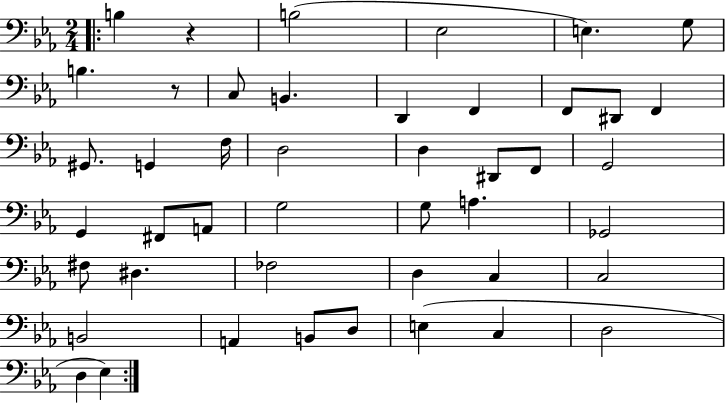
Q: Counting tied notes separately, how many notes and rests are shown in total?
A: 45